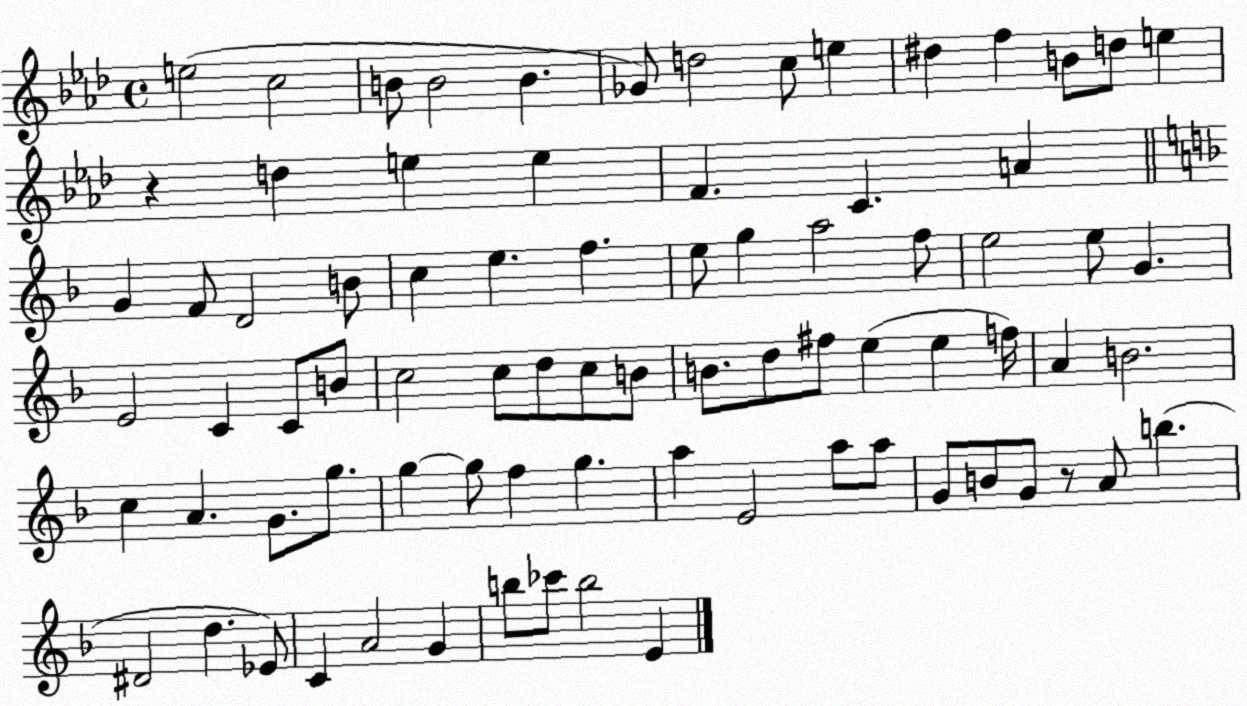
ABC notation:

X:1
T:
M:C
L:1/8
K:Ab
(=e4 c4 | =B =B4 =B3 | _G) =d4 c =e2 | ^d2 f2 =B =d =e2 |
z2 =d2 =e2 =e2 | F3 C3 =A2 ||
K:F
G2 F D4 =B | c2 e3 f3 | e g2 a4 f | e4 e G3 |
E4 C2 C =B | c4 c d c =B | =B3/2 d ^f (e2 e2 =f/2) | A2 =B6 |
c2 A3 G3/2 g3/2 | g2- g f2 g3 | a2 E4 a a | G =B G z A (=b3 |
^D4 =d3 _E) | C2 A4 G2 | =b _c' =b4 E2 |]